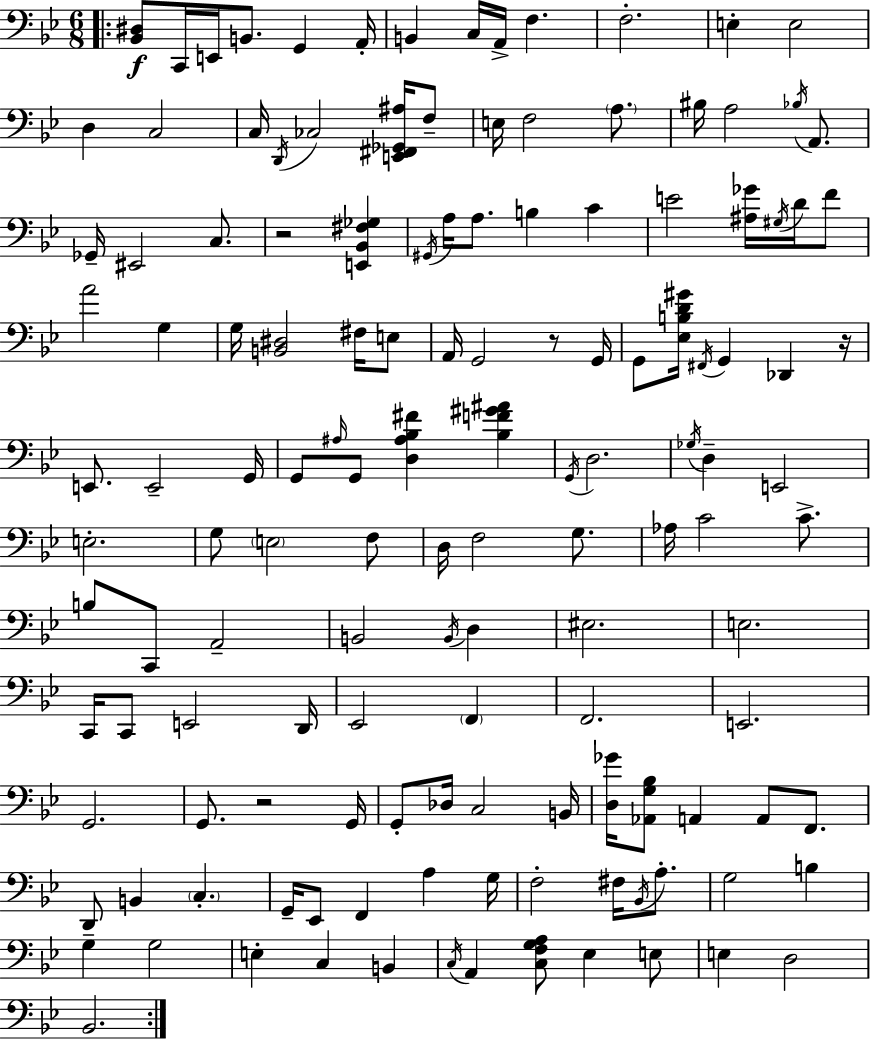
[Bb2,D#3]/e C2/s E2/s B2/e. G2/q A2/s B2/q C3/s A2/s F3/q. F3/h. E3/q E3/h D3/q C3/h C3/s {D2/s} Cb3/h [E2,F#2,Gb2,A#3]/s F3/e E3/s F3/h A3/e. B#3/s A3/h {Bb3/s} A2/e. Gb2/s E#2/h C3/e. R/h [E2,Bb2,F#3,Gb3]/q {G#2/s} A3/s A3/e. B3/q C4/q E4/h [A#3,Gb4]/s {G#3/s} D4/s F4/e A4/h G3/q G3/s [B2,D#3]/h F#3/s E3/e A2/s G2/h R/e G2/s G2/e [Eb3,B3,D4,G#4]/s {F#2/s} G2/q Db2/q R/s E2/e. E2/h G2/s G2/e {A#3/s} G2/e [D3,A#3,Bb3,F#4]/q [Bb3,F4,G#4,A#4]/q {G2/s} D3/h. {Gb3/s} D3/q E2/h E3/h. G3/e E3/h F3/e D3/s F3/h G3/e. Ab3/s C4/h C4/e. B3/e C2/e A2/h B2/h {B2/s} D3/q E#3/h. E3/h. C2/s C2/e E2/h D2/s Eb2/h F2/q F2/h. E2/h. G2/h. G2/e. R/h G2/s G2/e Db3/s C3/h B2/s [D3,Gb4]/s [Ab2,G3,Bb3]/e A2/q A2/e F2/e. D2/e B2/q C3/q. G2/s Eb2/e F2/q A3/q G3/s F3/h F#3/s {Bb2/s} A3/e. G3/h B3/q G3/q G3/h E3/q C3/q B2/q {C3/s} A2/q [C3,F3,G3,A3]/e Eb3/q E3/e E3/q D3/h Bb2/h.